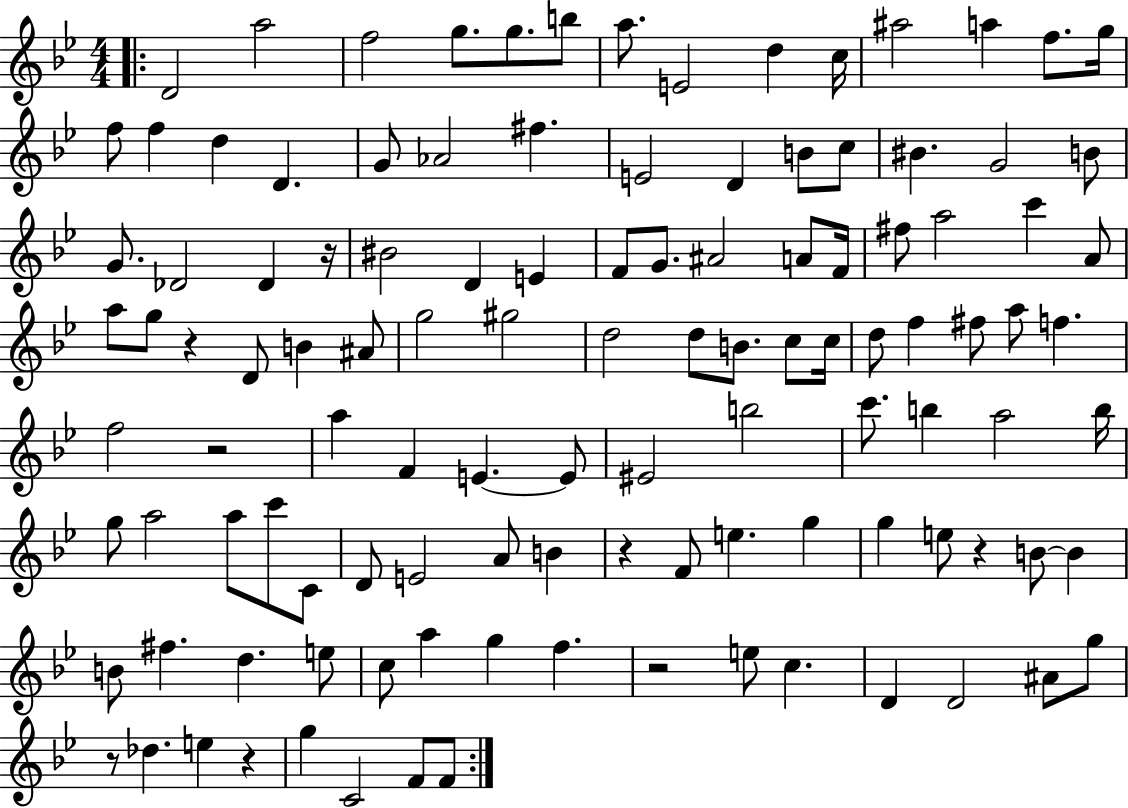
{
  \clef treble
  \numericTimeSignature
  \time 4/4
  \key bes \major
  \repeat volta 2 { \bar ".|:" d'2 a''2 | f''2 g''8. g''8. b''8 | a''8. e'2 d''4 c''16 | ais''2 a''4 f''8. g''16 | \break f''8 f''4 d''4 d'4. | g'8 aes'2 fis''4. | e'2 d'4 b'8 c''8 | bis'4. g'2 b'8 | \break g'8. des'2 des'4 r16 | bis'2 d'4 e'4 | f'8 g'8. ais'2 a'8 f'16 | fis''8 a''2 c'''4 a'8 | \break a''8 g''8 r4 d'8 b'4 ais'8 | g''2 gis''2 | d''2 d''8 b'8. c''8 c''16 | d''8 f''4 fis''8 a''8 f''4. | \break f''2 r2 | a''4 f'4 e'4.~ e'8 | eis'2 b''2 | c'''8. b''4 a''2 b''16 | \break g''8 a''2 a''8 c'''8 c'8 | d'8 e'2 a'8 b'4 | r4 f'8 e''4. g''4 | g''4 e''8 r4 b'8~ b'4 | \break b'8 fis''4. d''4. e''8 | c''8 a''4 g''4 f''4. | r2 e''8 c''4. | d'4 d'2 ais'8 g''8 | \break r8 des''4. e''4 r4 | g''4 c'2 f'8 f'8 | }
}